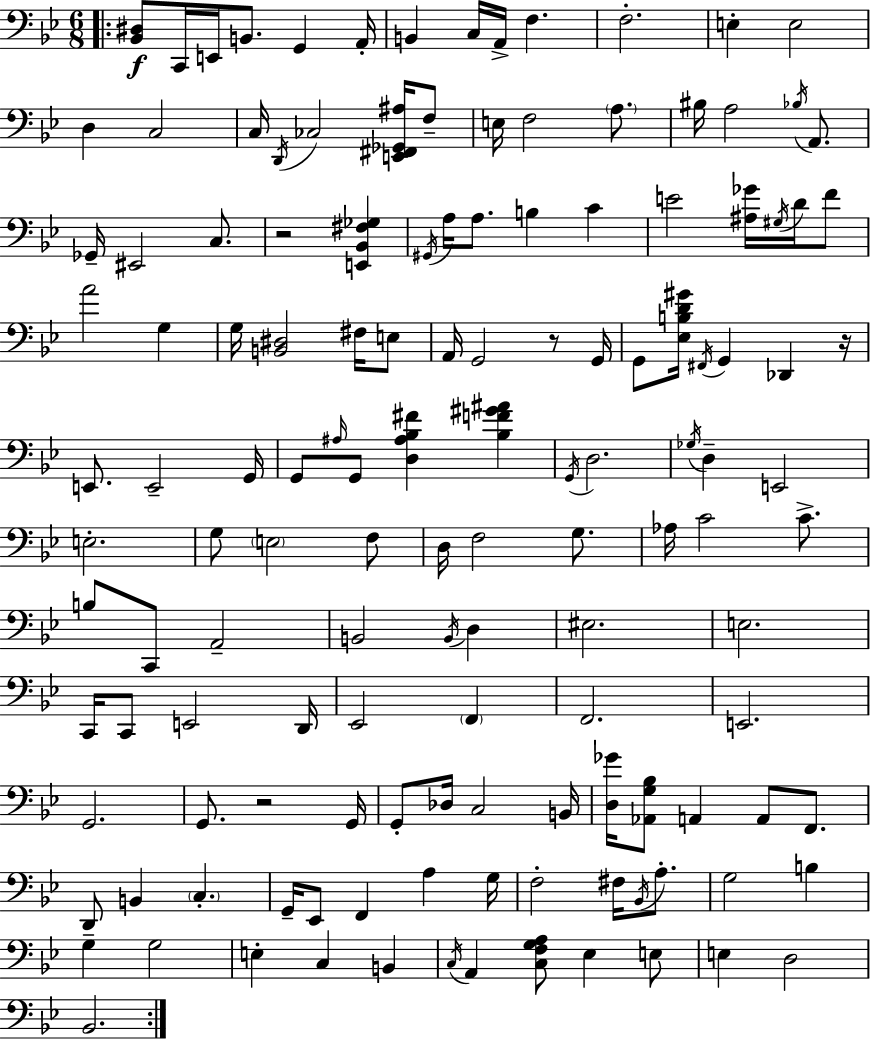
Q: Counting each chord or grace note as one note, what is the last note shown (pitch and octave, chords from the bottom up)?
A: Bb2